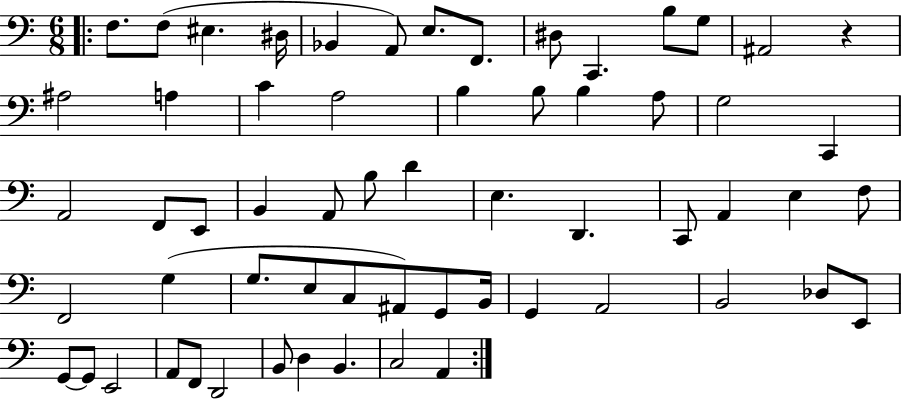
F3/e. F3/e E#3/q. D#3/s Bb2/q A2/e E3/e. F2/e. D#3/e C2/q. B3/e G3/e A#2/h R/q A#3/h A3/q C4/q A3/h B3/q B3/e B3/q A3/e G3/h C2/q A2/h F2/e E2/e B2/q A2/e B3/e D4/q E3/q. D2/q. C2/e A2/q E3/q F3/e F2/h G3/q G3/e. E3/e C3/e A#2/e G2/e B2/s G2/q A2/h B2/h Db3/e E2/e G2/e G2/e E2/h A2/e F2/e D2/h B2/e D3/q B2/q. C3/h A2/q